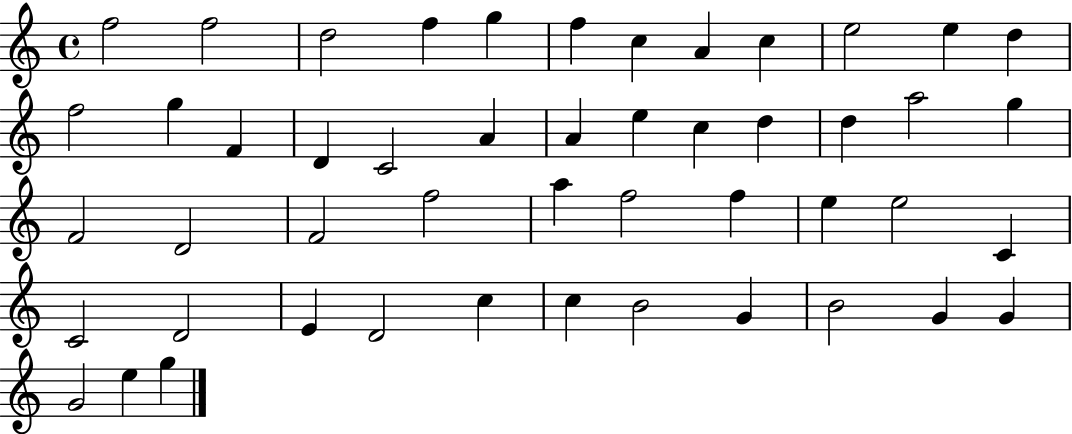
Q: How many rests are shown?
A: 0